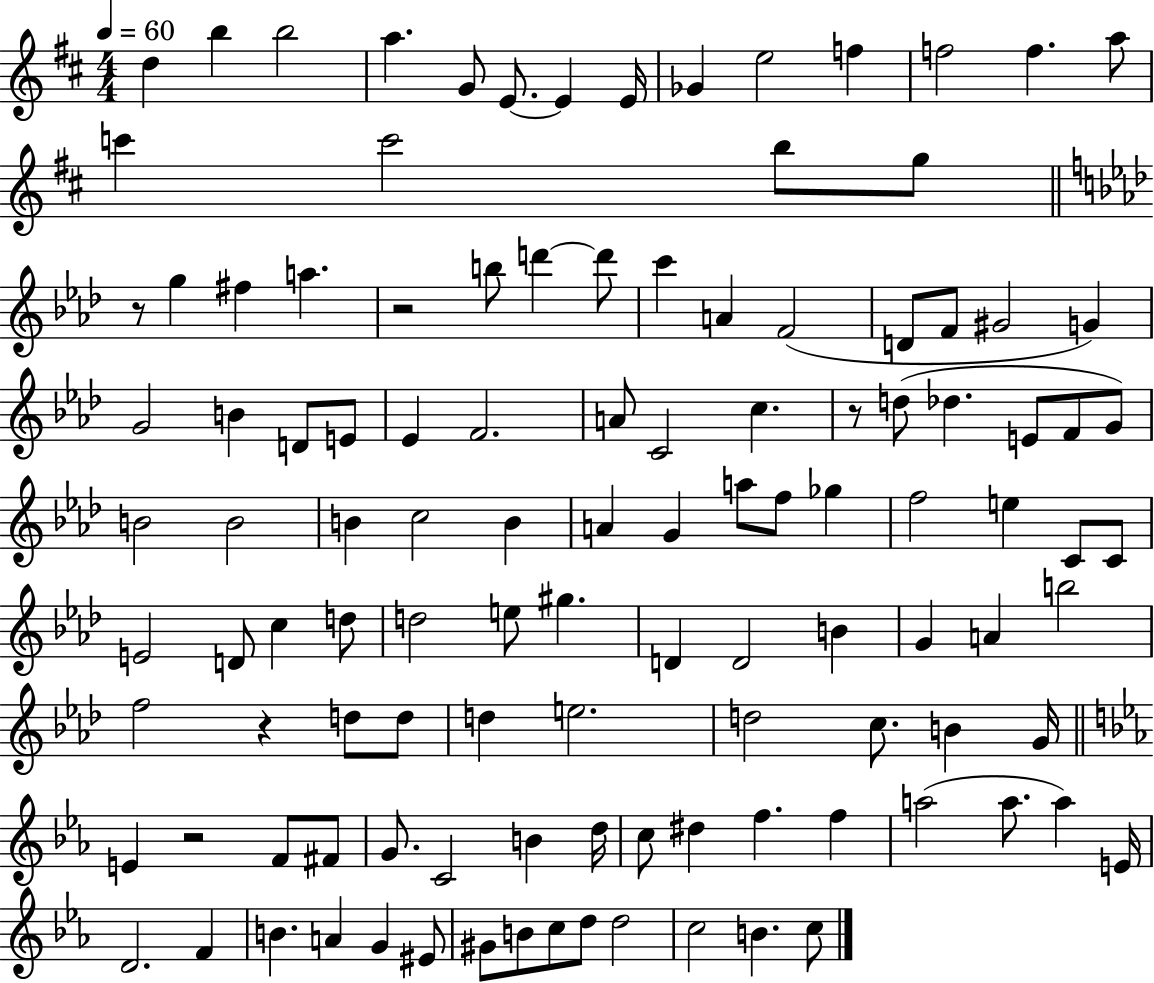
{
  \clef treble
  \numericTimeSignature
  \time 4/4
  \key d \major
  \tempo 4 = 60
  d''4 b''4 b''2 | a''4. g'8 e'8.~ e'4 e'16 | ges'4 e''2 f''4 | f''2 f''4. a''8 | \break c'''4 c'''2 b''8 g''8 | \bar "||" \break \key aes \major r8 g''4 fis''4 a''4. | r2 b''8 d'''4~ d'''8 | c'''4 a'4 f'2( | d'8 f'8 gis'2 g'4) | \break g'2 b'4 d'8 e'8 | ees'4 f'2. | a'8 c'2 c''4. | r8 d''8( des''4. e'8 f'8 g'8) | \break b'2 b'2 | b'4 c''2 b'4 | a'4 g'4 a''8 f''8 ges''4 | f''2 e''4 c'8 c'8 | \break e'2 d'8 c''4 d''8 | d''2 e''8 gis''4. | d'4 d'2 b'4 | g'4 a'4 b''2 | \break f''2 r4 d''8 d''8 | d''4 e''2. | d''2 c''8. b'4 g'16 | \bar "||" \break \key ees \major e'4 r2 f'8 fis'8 | g'8. c'2 b'4 d''16 | c''8 dis''4 f''4. f''4 | a''2( a''8. a''4) e'16 | \break d'2. f'4 | b'4. a'4 g'4 eis'8 | gis'8 b'8 c''8 d''8 d''2 | c''2 b'4. c''8 | \break \bar "|."
}